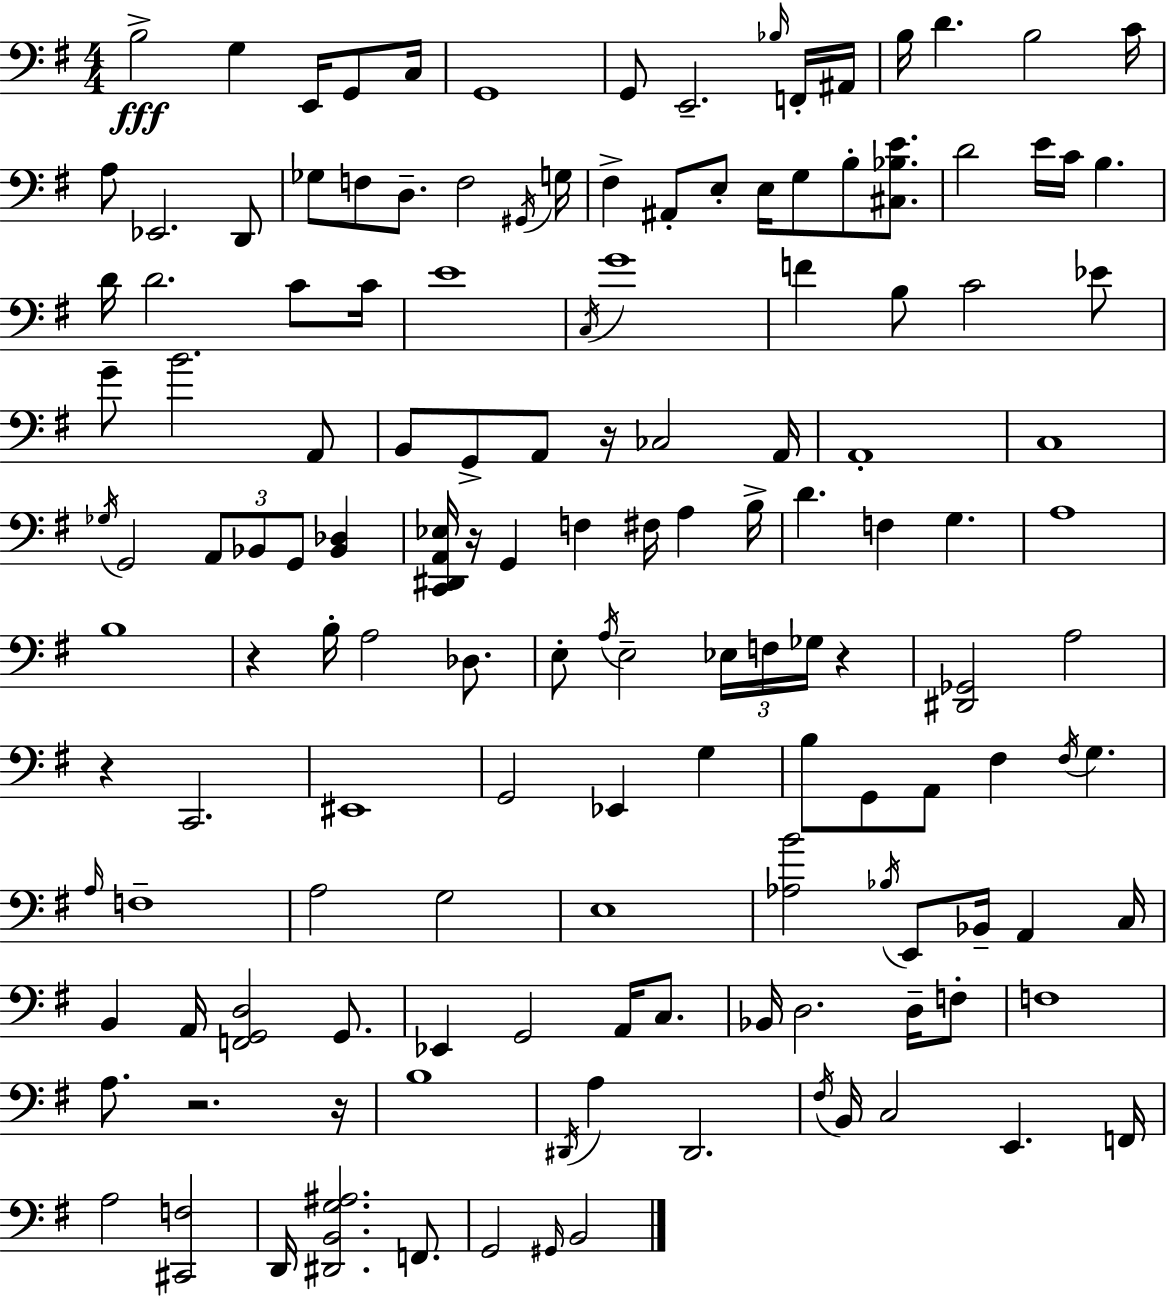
B3/h G3/q E2/s G2/e C3/s G2/w G2/e E2/h. {Bb3/s} F2/s A#2/s B3/s D4/q. B3/h C4/s A3/e Eb2/h. D2/e Gb3/e F3/e D3/e. F3/h {G#2/s} G3/s F#3/q A#2/e E3/e E3/s G3/e B3/e [C#3,Bb3,E4]/e. D4/h E4/s C4/s B3/q. D4/s D4/h. C4/e C4/s E4/w {C3/s} G4/w F4/q B3/e C4/h Eb4/e G4/e B4/h. A2/e B2/e G2/e A2/e R/s Cb3/h A2/s A2/w C3/w {Gb3/s} G2/h 3(A2/e Bb2/e G2/e) [Bb2,Db3]/q [C2,D#2,A2,Eb3]/s R/s G2/q F3/q F#3/s A3/q B3/s D4/q. F3/q G3/q. A3/w B3/w R/q B3/s A3/h Db3/e. E3/e {A3/s} E3/h 3(Eb3/s F3/s Gb3/s) R/q [D#2,Gb2]/h A3/h R/q C2/h. E#2/w G2/h Eb2/q G3/q B3/e G2/e A2/e F#3/q {F#3/s} G3/q. {A3/s} F3/w A3/h G3/h E3/w [Ab3,B4]/h {Bb3/s} E2/e Bb2/s A2/q C3/s B2/q A2/s [F2,G2,D3]/h G2/e. Eb2/q G2/h A2/s C3/e. Bb2/s D3/h. D3/s F3/e F3/w A3/e. R/h. R/s B3/w {D#2/s} A3/q D#2/h. {F#3/s} B2/s C3/h E2/q. F2/s A3/h [C#2,F3]/h D2/s [D#2,B2,G3,A#3]/h. F2/e. G2/h {G#2/s} B2/h